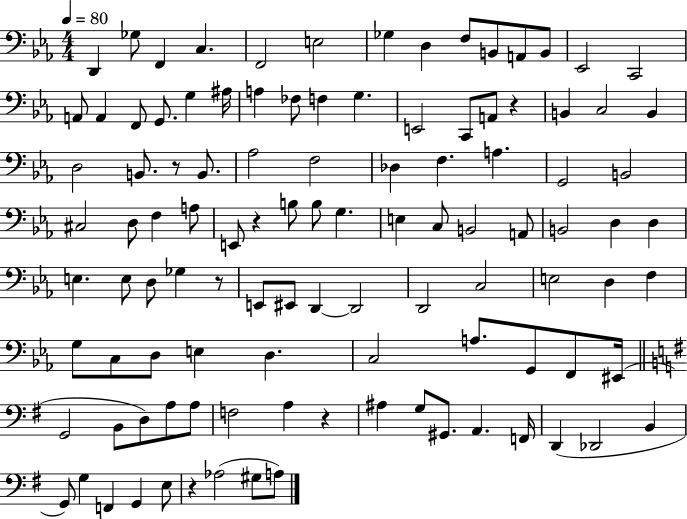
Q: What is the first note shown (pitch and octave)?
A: D2